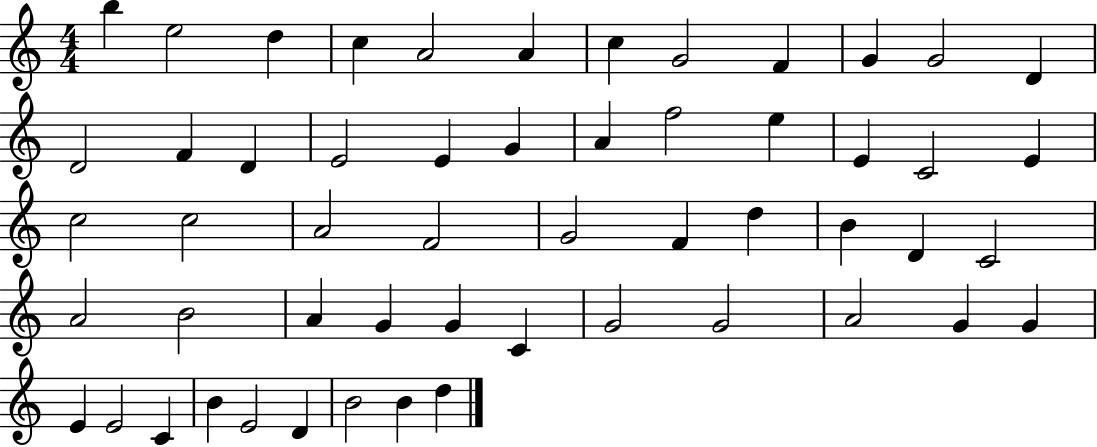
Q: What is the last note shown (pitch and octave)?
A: D5